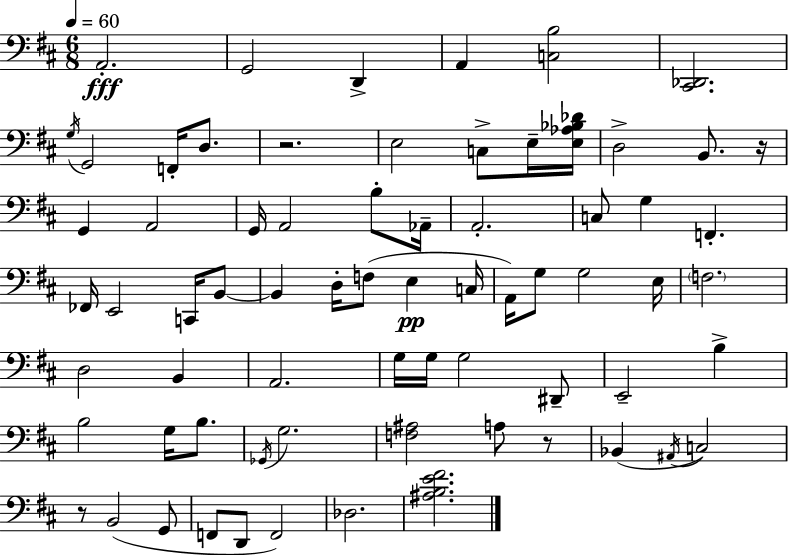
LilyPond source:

{
  \clef bass
  \numericTimeSignature
  \time 6/8
  \key d \major
  \tempo 4 = 60
  a,2.-.\fff | g,2 d,4-> | a,4 <c b>2 | <cis, des,>2. | \break \acciaccatura { g16 } g,2 f,16-. d8. | r2. | e2 c8-> e16-- <e aes bes des'>16 | d2-> b,8. r16 | \break g,4 a,2 | g,16 a,2 b8-. aes,16-- | a,2.-. | c8 g4 f,4.-. | \break fes,16 e,2 c,16 b,8~ | b,4 d16-. f8( e4\pp c16 | a,16) g8 g2 e16 | \parenthesize f2. | \break d2 b,4 | a,2. | g16 g16 g2 dis,8-- | e,2-- b4-> | \break b2 g16 b8. | \acciaccatura { ges,16 } g2. | <f ais>2 a8 r8 | bes,4( \acciaccatura { ais,16 } c2) | \break r8 b,2( g,8 | f,8 d,8 f,2) | des2. | <ais b e' fis'>2. | \break \bar "|."
}